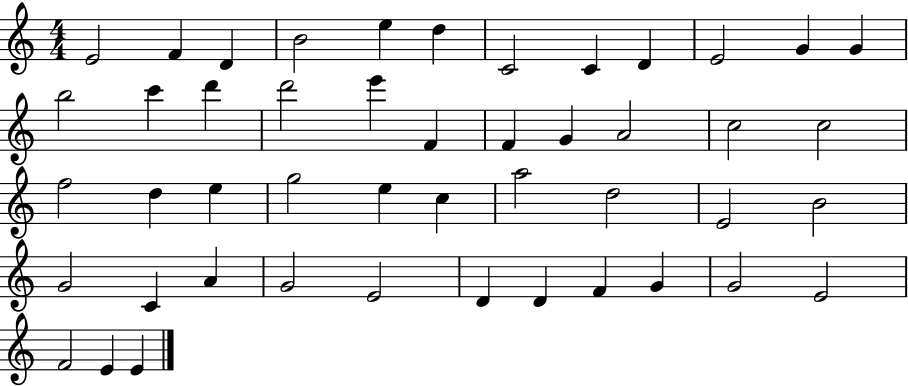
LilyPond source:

{
  \clef treble
  \numericTimeSignature
  \time 4/4
  \key c \major
  e'2 f'4 d'4 | b'2 e''4 d''4 | c'2 c'4 d'4 | e'2 g'4 g'4 | \break b''2 c'''4 d'''4 | d'''2 e'''4 f'4 | f'4 g'4 a'2 | c''2 c''2 | \break f''2 d''4 e''4 | g''2 e''4 c''4 | a''2 d''2 | e'2 b'2 | \break g'2 c'4 a'4 | g'2 e'2 | d'4 d'4 f'4 g'4 | g'2 e'2 | \break f'2 e'4 e'4 | \bar "|."
}